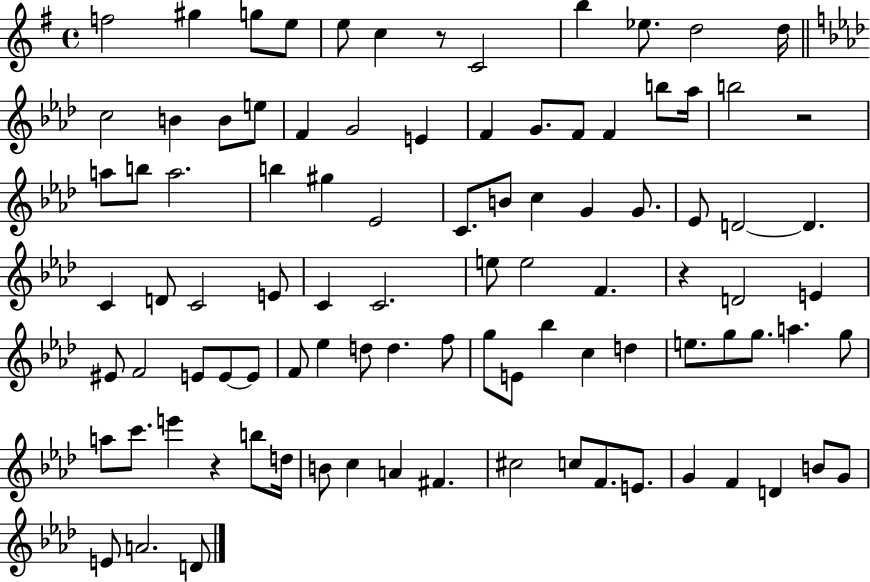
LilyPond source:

{
  \clef treble
  \time 4/4
  \defaultTimeSignature
  \key g \major
  f''2 gis''4 g''8 e''8 | e''8 c''4 r8 c'2 | b''4 ees''8. d''2 d''16 | \bar "||" \break \key aes \major c''2 b'4 b'8 e''8 | f'4 g'2 e'4 | f'4 g'8. f'8 f'4 b''8 aes''16 | b''2 r2 | \break a''8 b''8 a''2. | b''4 gis''4 ees'2 | c'8. b'8 c''4 g'4 g'8. | ees'8 d'2~ d'4. | \break c'4 d'8 c'2 e'8 | c'4 c'2. | e''8 e''2 f'4. | r4 d'2 e'4 | \break eis'8 f'2 e'8 e'8~ e'8 | f'8 ees''4 d''8 d''4. f''8 | g''8 e'8 bes''4 c''4 d''4 | e''8. g''8 g''8. a''4. g''8 | \break a''8 c'''8. e'''4 r4 b''8 d''16 | b'8 c''4 a'4 fis'4. | cis''2 c''8 f'8. e'8. | g'4 f'4 d'4 b'8 g'8 | \break e'8 a'2. d'8 | \bar "|."
}